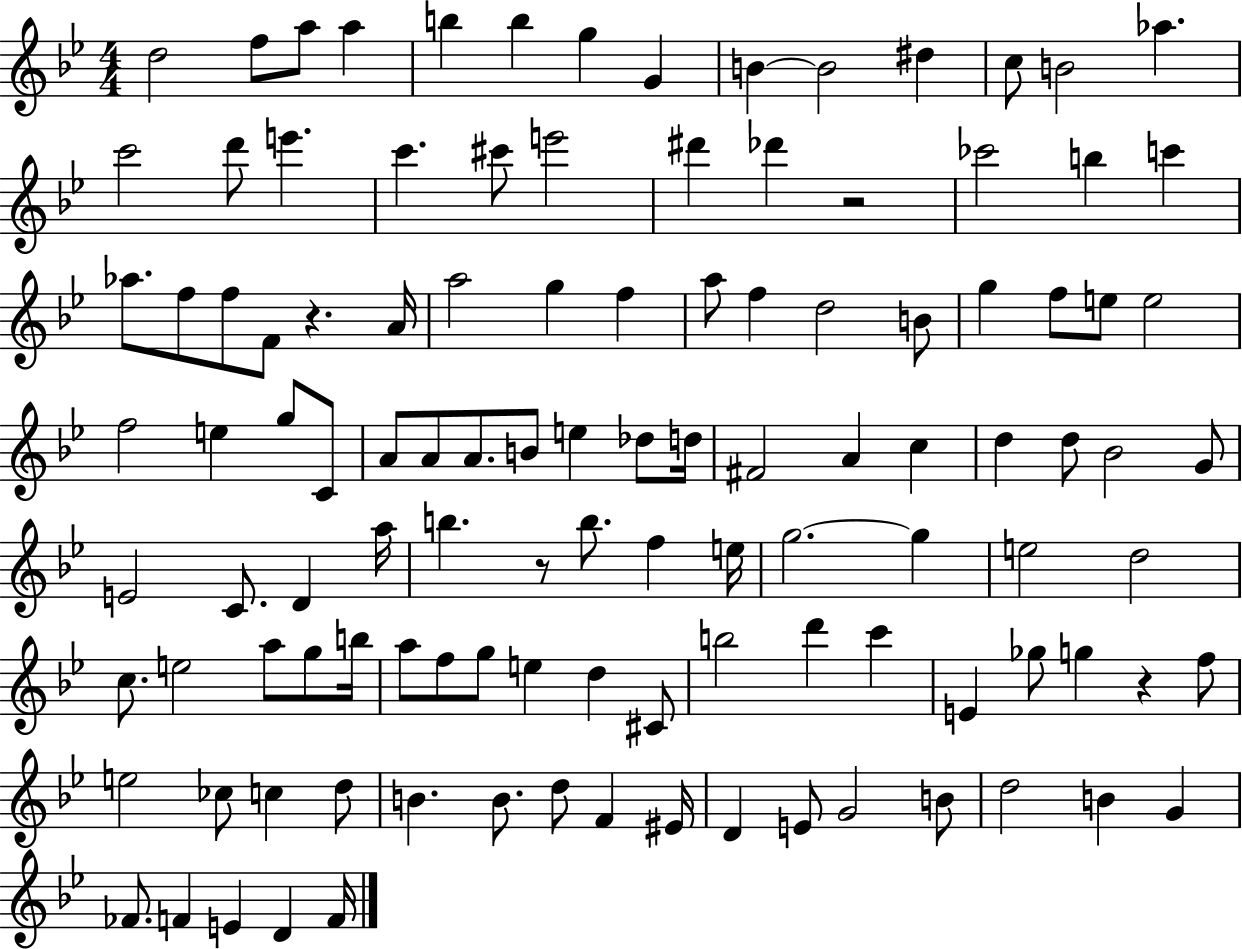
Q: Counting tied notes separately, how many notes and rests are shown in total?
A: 114